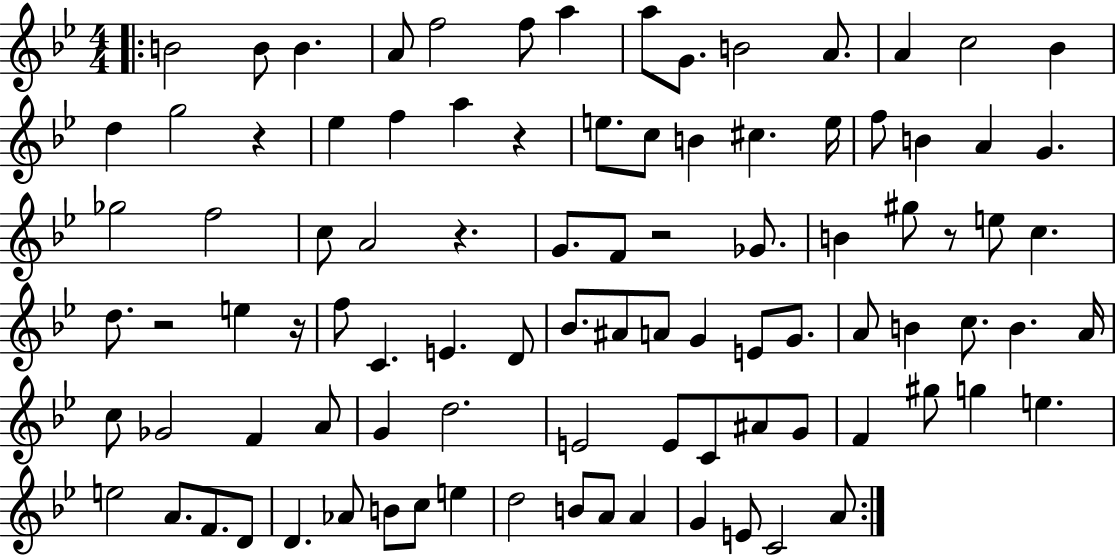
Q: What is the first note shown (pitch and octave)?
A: B4